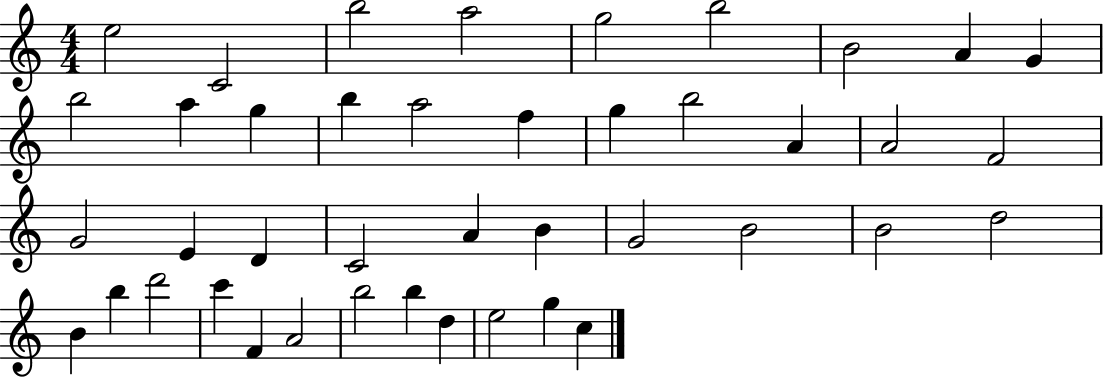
X:1
T:
M:4/4
L:1/8
K:C
e4 C4 | b4 a4 | g4 b4 | B4 A2 G2 |
b4 a2 g2 | b2 a4 f2 | g2 b4 A2 | A4 F4 |
G4 E2 D2 | C4 A2 B2 | G4 B4 | B4 d4 |
B2 b2 d'4 | c'2 F2 A4 | b4 b2 d2 | e4 g2 c2 |]